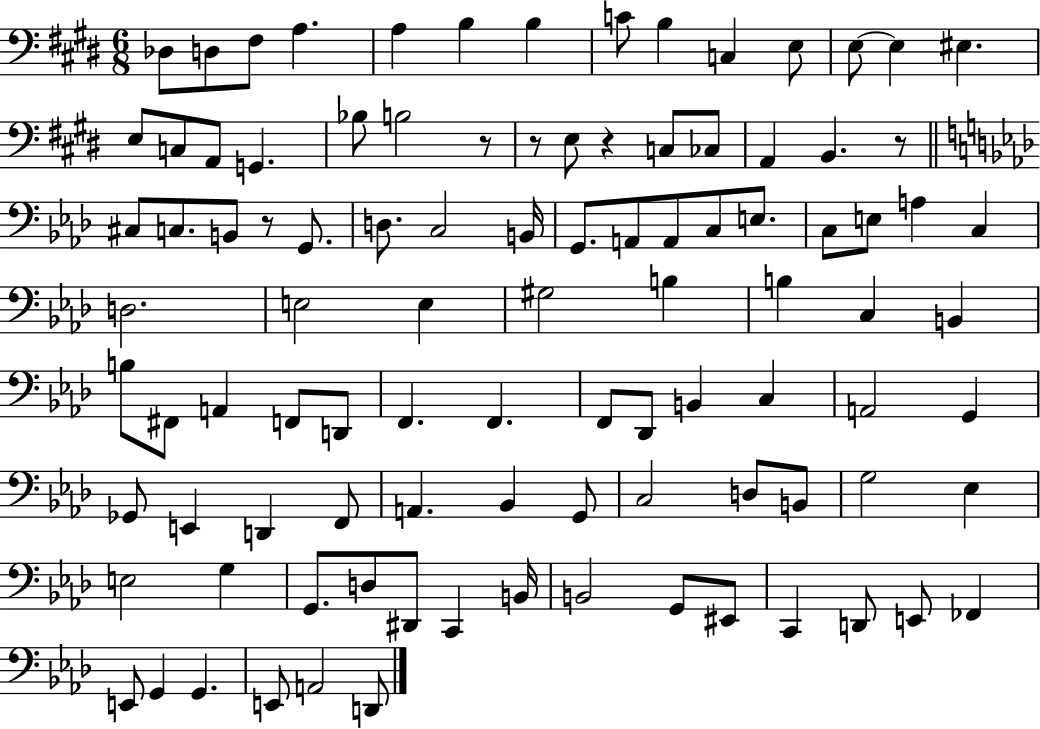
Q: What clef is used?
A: bass